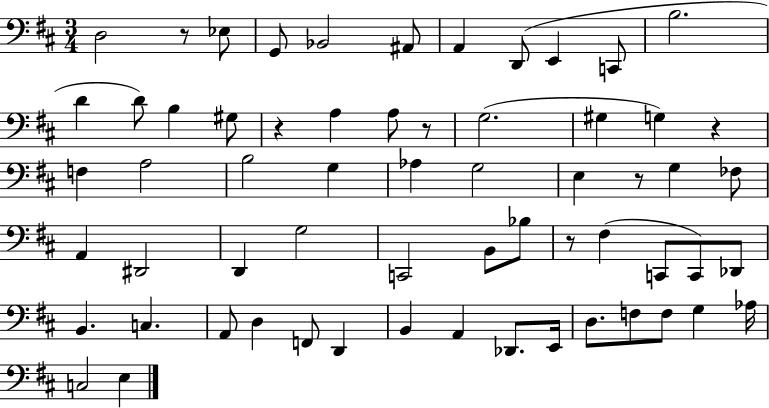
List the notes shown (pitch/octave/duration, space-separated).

D3/h R/e Eb3/e G2/e Bb2/h A#2/e A2/q D2/e E2/q C2/e B3/h. D4/q D4/e B3/q G#3/e R/q A3/q A3/e R/e G3/h. G#3/q G3/q R/q F3/q A3/h B3/h G3/q Ab3/q G3/h E3/q R/e G3/q Fb3/e A2/q D#2/h D2/q G3/h C2/h B2/e Bb3/e R/e F#3/q C2/e C2/e Db2/e B2/q. C3/q. A2/e D3/q F2/e D2/q B2/q A2/q Db2/e. E2/s D3/e. F3/e F3/e G3/q Ab3/s C3/h E3/q